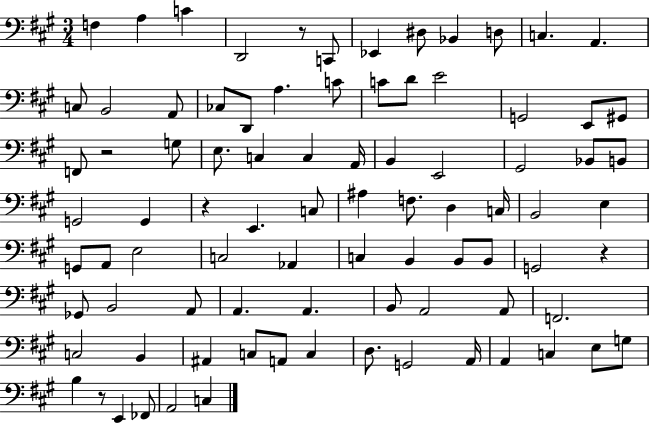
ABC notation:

X:1
T:
M:3/4
L:1/8
K:A clef=bass
=F,2 A,2 =C2 | D,,4 z =C,, | _E,,2 ^D, _B,,2 =D, | =C,3 A,,3 |
=C, B,,4 A,, | _C, D,, A,3 =C | =C D E4 | =G,,4 E,, ^G,, |
=F,, z4 =G, | E,3/2 =C,2 =C,2 A,,/2 | B,,2 E,,4 | G,,4 _B,, =B,, |
=G,,4 =G,,2 | z2 E,,3 =C, | ^A,2 =F,3/2 D,2 =C,/2 | B,,4 E,2 |
=G,, A,, E,4 | =C,4 _A,,2 | =C,2 B,,2 B,, B,, | =G,,4 z2 |
_G,, B,,4 A,, | A,,3 A,,3 | B,, A,,4 A,, | =F,,6 |
=C,4 B,,2 | ^A,,2 =C, =A,, =C,2 | D,3/2 =G,,4 A,,/2 | A,,2 =C,2 E, =G, |
B,2 z E,,2 _F,, | A,,4 =C,2 |]